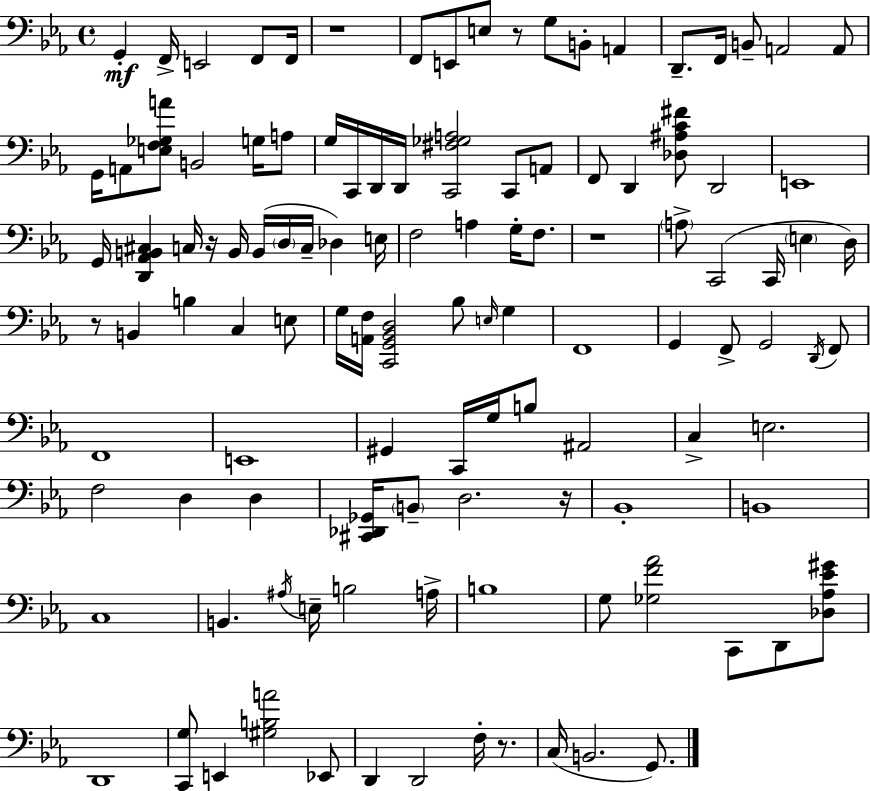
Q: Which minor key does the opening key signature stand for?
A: C minor